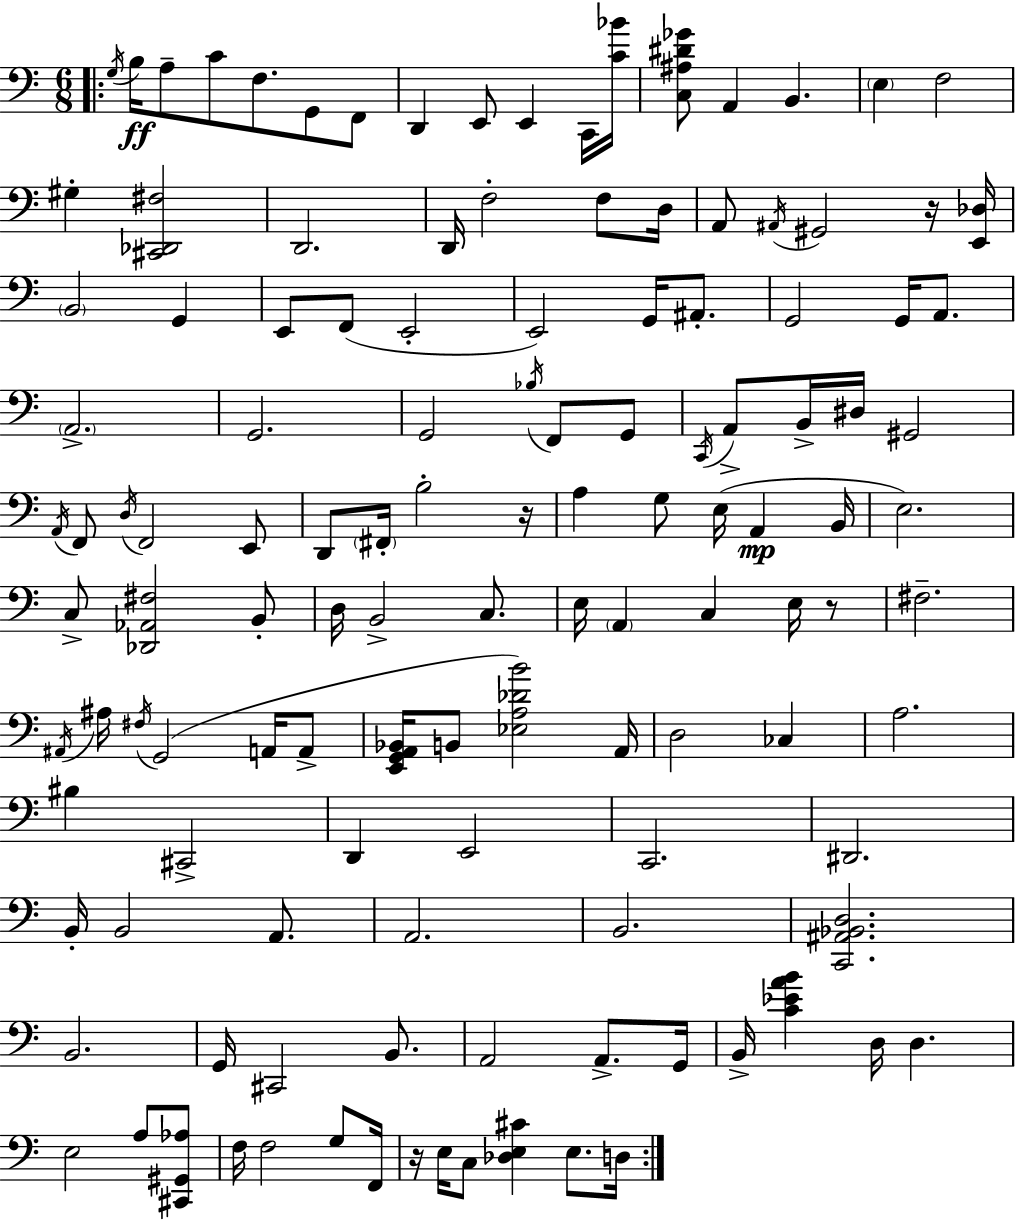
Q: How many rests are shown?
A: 4